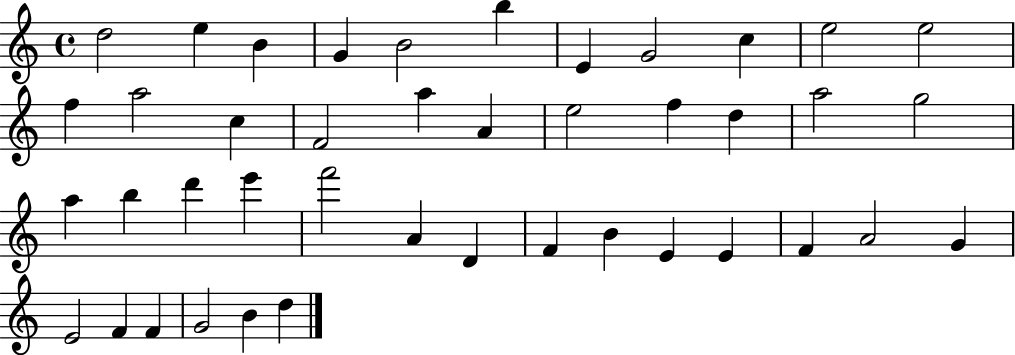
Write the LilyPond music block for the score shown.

{
  \clef treble
  \time 4/4
  \defaultTimeSignature
  \key c \major
  d''2 e''4 b'4 | g'4 b'2 b''4 | e'4 g'2 c''4 | e''2 e''2 | \break f''4 a''2 c''4 | f'2 a''4 a'4 | e''2 f''4 d''4 | a''2 g''2 | \break a''4 b''4 d'''4 e'''4 | f'''2 a'4 d'4 | f'4 b'4 e'4 e'4 | f'4 a'2 g'4 | \break e'2 f'4 f'4 | g'2 b'4 d''4 | \bar "|."
}